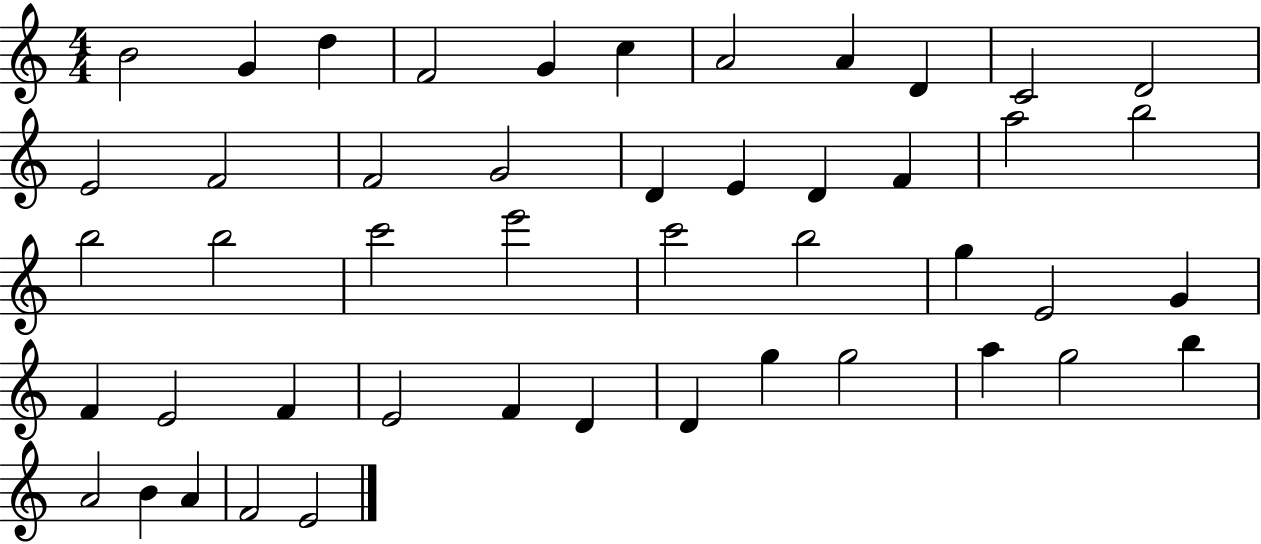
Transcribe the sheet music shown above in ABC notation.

X:1
T:
M:4/4
L:1/8
K:C
B4 G2 d2 | F4 G2 c2 | A4 A2 D2 | C4 D4 |
E4 F4 | F4 G4 | D2 E2 D2 F2 | a4 b4 |
b4 b4 | c'4 e'4 | c'4 b4 | g2 E4 G2 |
F2 E4 F2 | E4 F2 D2 | D2 g2 g4 | a2 g4 b2 |
A4 B2 A2 | F4 E4 |]